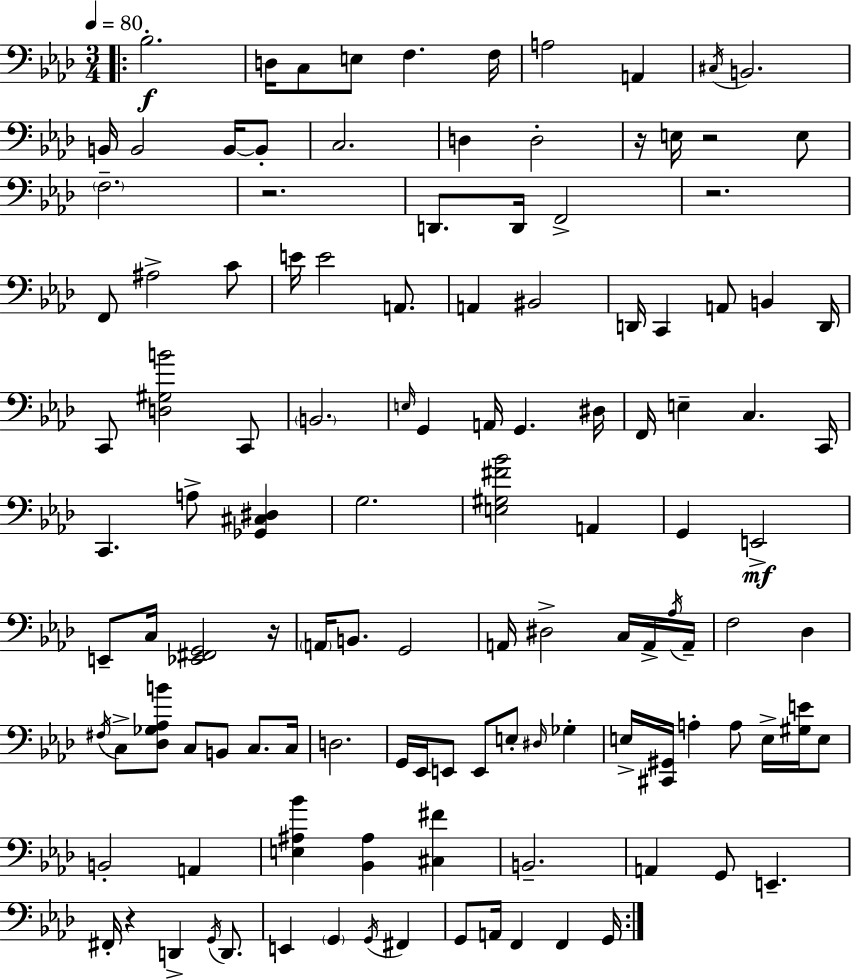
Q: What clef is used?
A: bass